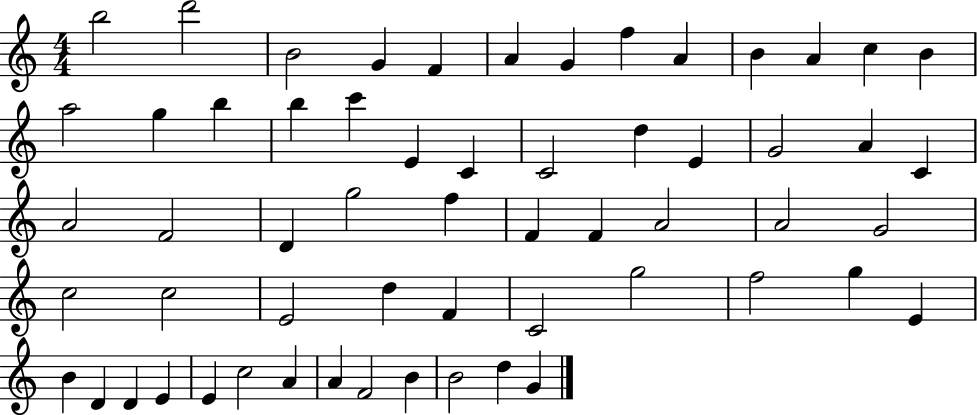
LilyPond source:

{
  \clef treble
  \numericTimeSignature
  \time 4/4
  \key c \major
  b''2 d'''2 | b'2 g'4 f'4 | a'4 g'4 f''4 a'4 | b'4 a'4 c''4 b'4 | \break a''2 g''4 b''4 | b''4 c'''4 e'4 c'4 | c'2 d''4 e'4 | g'2 a'4 c'4 | \break a'2 f'2 | d'4 g''2 f''4 | f'4 f'4 a'2 | a'2 g'2 | \break c''2 c''2 | e'2 d''4 f'4 | c'2 g''2 | f''2 g''4 e'4 | \break b'4 d'4 d'4 e'4 | e'4 c''2 a'4 | a'4 f'2 b'4 | b'2 d''4 g'4 | \break \bar "|."
}